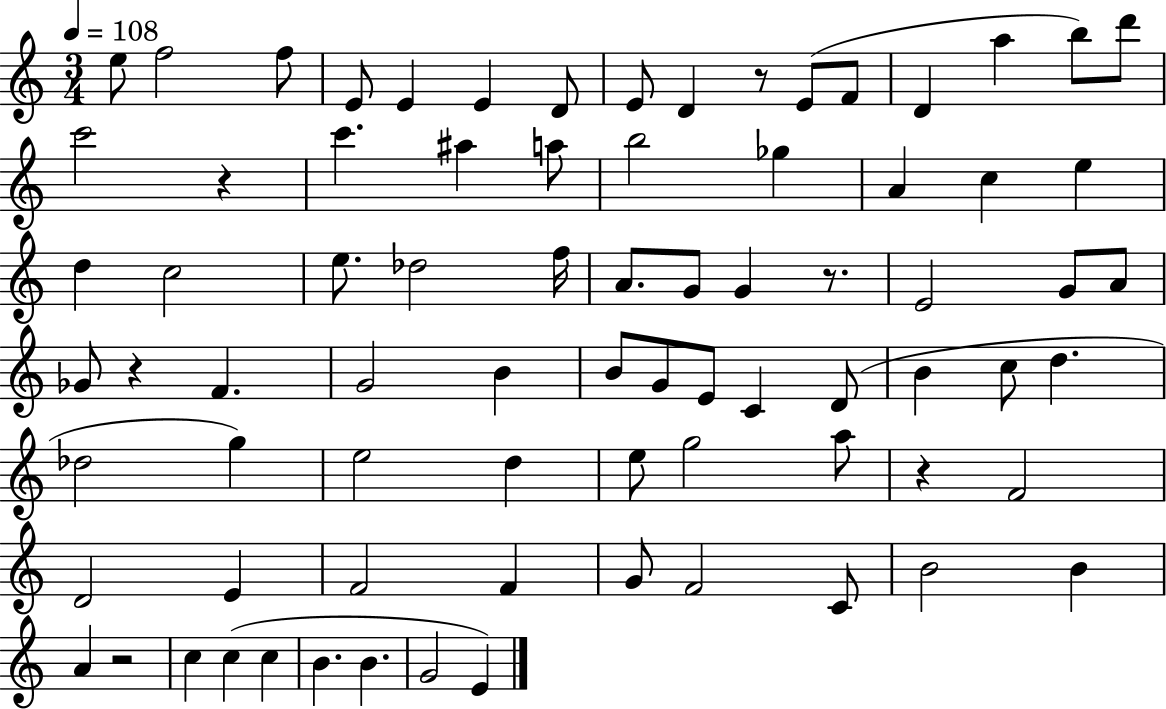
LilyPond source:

{
  \clef treble
  \numericTimeSignature
  \time 3/4
  \key c \major
  \tempo 4 = 108
  e''8 f''2 f''8 | e'8 e'4 e'4 d'8 | e'8 d'4 r8 e'8( f'8 | d'4 a''4 b''8) d'''8 | \break c'''2 r4 | c'''4. ais''4 a''8 | b''2 ges''4 | a'4 c''4 e''4 | \break d''4 c''2 | e''8. des''2 f''16 | a'8. g'8 g'4 r8. | e'2 g'8 a'8 | \break ges'8 r4 f'4. | g'2 b'4 | b'8 g'8 e'8 c'4 d'8( | b'4 c''8 d''4. | \break des''2 g''4) | e''2 d''4 | e''8 g''2 a''8 | r4 f'2 | \break d'2 e'4 | f'2 f'4 | g'8 f'2 c'8 | b'2 b'4 | \break a'4 r2 | c''4 c''4( c''4 | b'4. b'4. | g'2 e'4) | \break \bar "|."
}